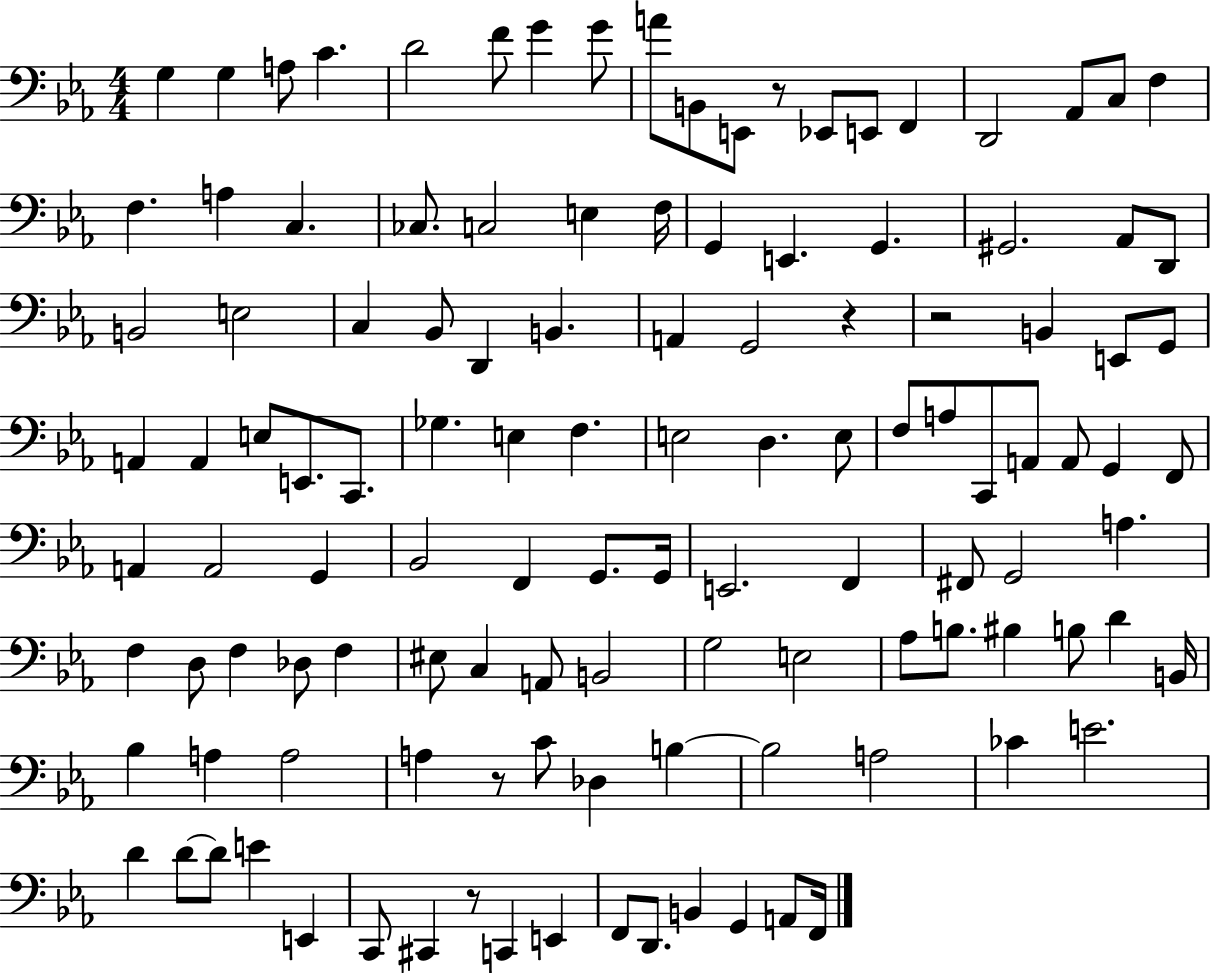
X:1
T:
M:4/4
L:1/8
K:Eb clef=bass
G,2 G,2 =A, C3 | D4 F G2 G | =A =B,, =E,, z _E,, =E,, F,,2 | D,,4 A,, C, F,2 |
F,3 =A,2 C,3 | _C,3/2 =C,4 =E,2 F,/2 | G,,2 =E,,3 G,,3 | ^G,,6 A,, D,, |
=B,,4 =E,4 | C,2 B,, D,,2 =B,,3 | =A,,2 G,,4 z2 | z4 =B,,2 =E,, G,, |
=A,,2 =A,,2 =E, =E,,3/2 C,,3/2 | _G,3 =E,2 F,3 | =E,4 D,3 =E, | F, =A, C,, =A,, =A,, G,,2 F,, |
=A,,2 =A,,4 G,,2 | B,,4 F,,2 G,,3/2 G,,/2 | =E,,6 F,,2 | ^F,, G,,4 =A,3 |
F,2 D, F,2 _D, F,2 | ^E, C,2 =A,, =B,,4 | G,4 =E,4 | A, =B,3/2 ^B,2 =B, D2 =B,,/2 |
B,2 =A,2 =A,4 | =A,2 z C _D,2 =B,2- | =B,4 =A,4 | _C2 =E6 |
D2 D- D =E2 =E,,2 | C,, ^C,,2 z =C,,2 =E,,2 | F,, D,,3/2 =B,,2 G,,2 =A,, F,,/2 |]